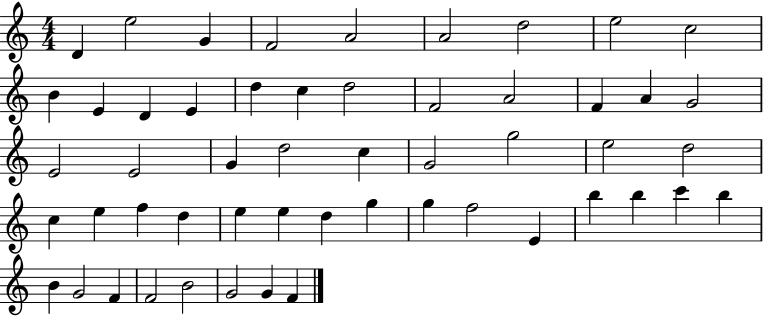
{
  \clef treble
  \numericTimeSignature
  \time 4/4
  \key c \major
  d'4 e''2 g'4 | f'2 a'2 | a'2 d''2 | e''2 c''2 | \break b'4 e'4 d'4 e'4 | d''4 c''4 d''2 | f'2 a'2 | f'4 a'4 g'2 | \break e'2 e'2 | g'4 d''2 c''4 | g'2 g''2 | e''2 d''2 | \break c''4 e''4 f''4 d''4 | e''4 e''4 d''4 g''4 | g''4 f''2 e'4 | b''4 b''4 c'''4 b''4 | \break b'4 g'2 f'4 | f'2 b'2 | g'2 g'4 f'4 | \bar "|."
}